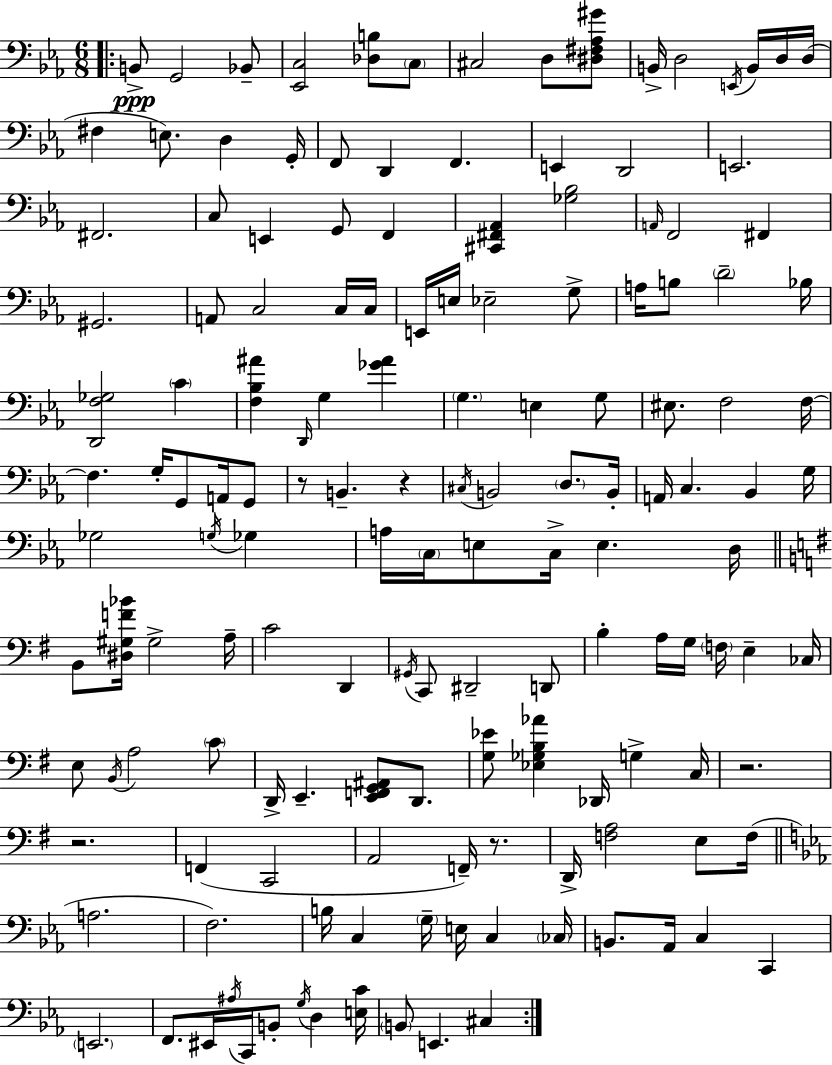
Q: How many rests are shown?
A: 5